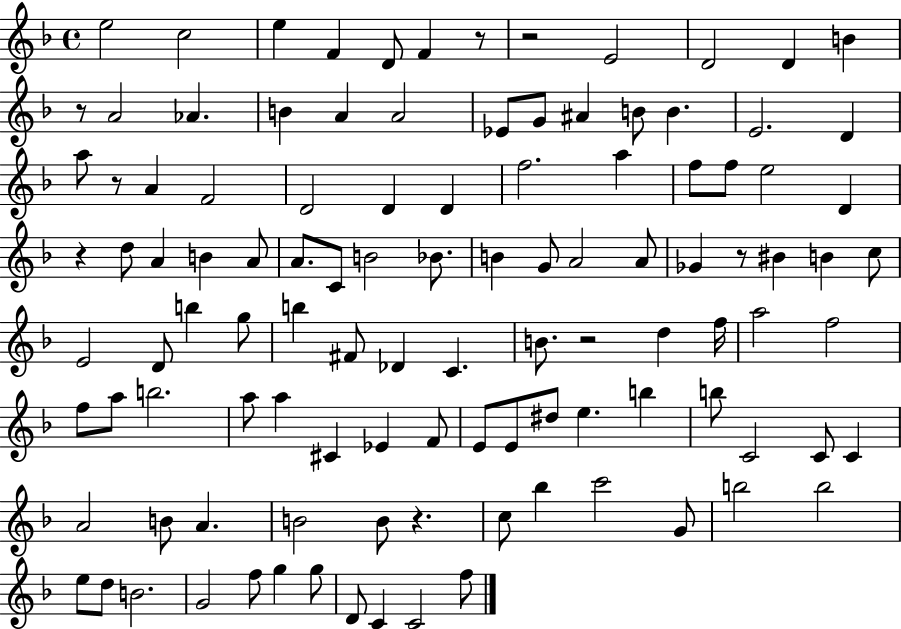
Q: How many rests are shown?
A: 8